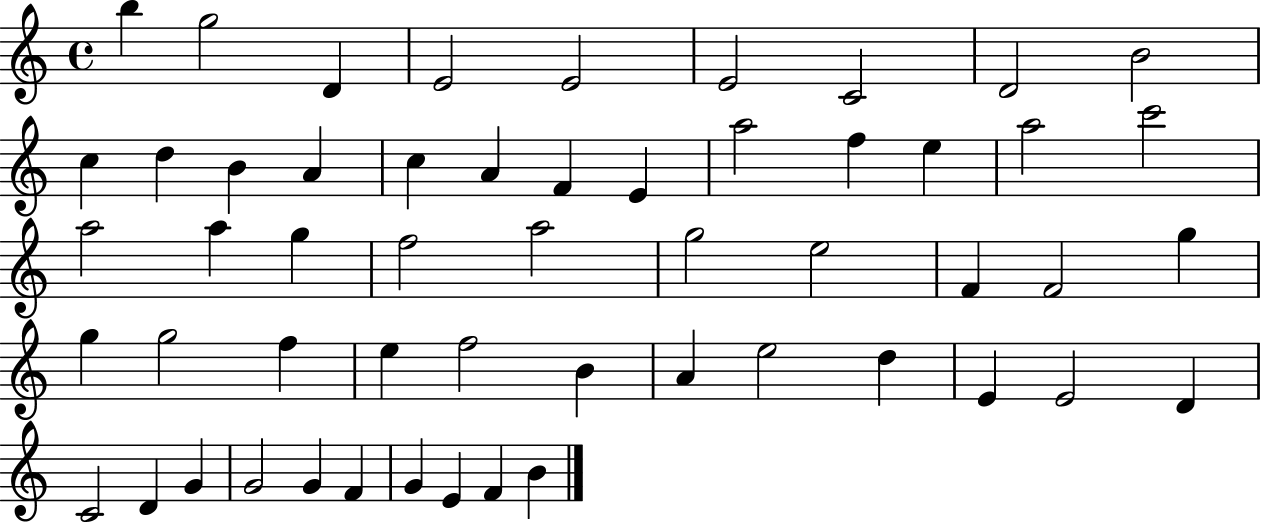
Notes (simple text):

B5/q G5/h D4/q E4/h E4/h E4/h C4/h D4/h B4/h C5/q D5/q B4/q A4/q C5/q A4/q F4/q E4/q A5/h F5/q E5/q A5/h C6/h A5/h A5/q G5/q F5/h A5/h G5/h E5/h F4/q F4/h G5/q G5/q G5/h F5/q E5/q F5/h B4/q A4/q E5/h D5/q E4/q E4/h D4/q C4/h D4/q G4/q G4/h G4/q F4/q G4/q E4/q F4/q B4/q